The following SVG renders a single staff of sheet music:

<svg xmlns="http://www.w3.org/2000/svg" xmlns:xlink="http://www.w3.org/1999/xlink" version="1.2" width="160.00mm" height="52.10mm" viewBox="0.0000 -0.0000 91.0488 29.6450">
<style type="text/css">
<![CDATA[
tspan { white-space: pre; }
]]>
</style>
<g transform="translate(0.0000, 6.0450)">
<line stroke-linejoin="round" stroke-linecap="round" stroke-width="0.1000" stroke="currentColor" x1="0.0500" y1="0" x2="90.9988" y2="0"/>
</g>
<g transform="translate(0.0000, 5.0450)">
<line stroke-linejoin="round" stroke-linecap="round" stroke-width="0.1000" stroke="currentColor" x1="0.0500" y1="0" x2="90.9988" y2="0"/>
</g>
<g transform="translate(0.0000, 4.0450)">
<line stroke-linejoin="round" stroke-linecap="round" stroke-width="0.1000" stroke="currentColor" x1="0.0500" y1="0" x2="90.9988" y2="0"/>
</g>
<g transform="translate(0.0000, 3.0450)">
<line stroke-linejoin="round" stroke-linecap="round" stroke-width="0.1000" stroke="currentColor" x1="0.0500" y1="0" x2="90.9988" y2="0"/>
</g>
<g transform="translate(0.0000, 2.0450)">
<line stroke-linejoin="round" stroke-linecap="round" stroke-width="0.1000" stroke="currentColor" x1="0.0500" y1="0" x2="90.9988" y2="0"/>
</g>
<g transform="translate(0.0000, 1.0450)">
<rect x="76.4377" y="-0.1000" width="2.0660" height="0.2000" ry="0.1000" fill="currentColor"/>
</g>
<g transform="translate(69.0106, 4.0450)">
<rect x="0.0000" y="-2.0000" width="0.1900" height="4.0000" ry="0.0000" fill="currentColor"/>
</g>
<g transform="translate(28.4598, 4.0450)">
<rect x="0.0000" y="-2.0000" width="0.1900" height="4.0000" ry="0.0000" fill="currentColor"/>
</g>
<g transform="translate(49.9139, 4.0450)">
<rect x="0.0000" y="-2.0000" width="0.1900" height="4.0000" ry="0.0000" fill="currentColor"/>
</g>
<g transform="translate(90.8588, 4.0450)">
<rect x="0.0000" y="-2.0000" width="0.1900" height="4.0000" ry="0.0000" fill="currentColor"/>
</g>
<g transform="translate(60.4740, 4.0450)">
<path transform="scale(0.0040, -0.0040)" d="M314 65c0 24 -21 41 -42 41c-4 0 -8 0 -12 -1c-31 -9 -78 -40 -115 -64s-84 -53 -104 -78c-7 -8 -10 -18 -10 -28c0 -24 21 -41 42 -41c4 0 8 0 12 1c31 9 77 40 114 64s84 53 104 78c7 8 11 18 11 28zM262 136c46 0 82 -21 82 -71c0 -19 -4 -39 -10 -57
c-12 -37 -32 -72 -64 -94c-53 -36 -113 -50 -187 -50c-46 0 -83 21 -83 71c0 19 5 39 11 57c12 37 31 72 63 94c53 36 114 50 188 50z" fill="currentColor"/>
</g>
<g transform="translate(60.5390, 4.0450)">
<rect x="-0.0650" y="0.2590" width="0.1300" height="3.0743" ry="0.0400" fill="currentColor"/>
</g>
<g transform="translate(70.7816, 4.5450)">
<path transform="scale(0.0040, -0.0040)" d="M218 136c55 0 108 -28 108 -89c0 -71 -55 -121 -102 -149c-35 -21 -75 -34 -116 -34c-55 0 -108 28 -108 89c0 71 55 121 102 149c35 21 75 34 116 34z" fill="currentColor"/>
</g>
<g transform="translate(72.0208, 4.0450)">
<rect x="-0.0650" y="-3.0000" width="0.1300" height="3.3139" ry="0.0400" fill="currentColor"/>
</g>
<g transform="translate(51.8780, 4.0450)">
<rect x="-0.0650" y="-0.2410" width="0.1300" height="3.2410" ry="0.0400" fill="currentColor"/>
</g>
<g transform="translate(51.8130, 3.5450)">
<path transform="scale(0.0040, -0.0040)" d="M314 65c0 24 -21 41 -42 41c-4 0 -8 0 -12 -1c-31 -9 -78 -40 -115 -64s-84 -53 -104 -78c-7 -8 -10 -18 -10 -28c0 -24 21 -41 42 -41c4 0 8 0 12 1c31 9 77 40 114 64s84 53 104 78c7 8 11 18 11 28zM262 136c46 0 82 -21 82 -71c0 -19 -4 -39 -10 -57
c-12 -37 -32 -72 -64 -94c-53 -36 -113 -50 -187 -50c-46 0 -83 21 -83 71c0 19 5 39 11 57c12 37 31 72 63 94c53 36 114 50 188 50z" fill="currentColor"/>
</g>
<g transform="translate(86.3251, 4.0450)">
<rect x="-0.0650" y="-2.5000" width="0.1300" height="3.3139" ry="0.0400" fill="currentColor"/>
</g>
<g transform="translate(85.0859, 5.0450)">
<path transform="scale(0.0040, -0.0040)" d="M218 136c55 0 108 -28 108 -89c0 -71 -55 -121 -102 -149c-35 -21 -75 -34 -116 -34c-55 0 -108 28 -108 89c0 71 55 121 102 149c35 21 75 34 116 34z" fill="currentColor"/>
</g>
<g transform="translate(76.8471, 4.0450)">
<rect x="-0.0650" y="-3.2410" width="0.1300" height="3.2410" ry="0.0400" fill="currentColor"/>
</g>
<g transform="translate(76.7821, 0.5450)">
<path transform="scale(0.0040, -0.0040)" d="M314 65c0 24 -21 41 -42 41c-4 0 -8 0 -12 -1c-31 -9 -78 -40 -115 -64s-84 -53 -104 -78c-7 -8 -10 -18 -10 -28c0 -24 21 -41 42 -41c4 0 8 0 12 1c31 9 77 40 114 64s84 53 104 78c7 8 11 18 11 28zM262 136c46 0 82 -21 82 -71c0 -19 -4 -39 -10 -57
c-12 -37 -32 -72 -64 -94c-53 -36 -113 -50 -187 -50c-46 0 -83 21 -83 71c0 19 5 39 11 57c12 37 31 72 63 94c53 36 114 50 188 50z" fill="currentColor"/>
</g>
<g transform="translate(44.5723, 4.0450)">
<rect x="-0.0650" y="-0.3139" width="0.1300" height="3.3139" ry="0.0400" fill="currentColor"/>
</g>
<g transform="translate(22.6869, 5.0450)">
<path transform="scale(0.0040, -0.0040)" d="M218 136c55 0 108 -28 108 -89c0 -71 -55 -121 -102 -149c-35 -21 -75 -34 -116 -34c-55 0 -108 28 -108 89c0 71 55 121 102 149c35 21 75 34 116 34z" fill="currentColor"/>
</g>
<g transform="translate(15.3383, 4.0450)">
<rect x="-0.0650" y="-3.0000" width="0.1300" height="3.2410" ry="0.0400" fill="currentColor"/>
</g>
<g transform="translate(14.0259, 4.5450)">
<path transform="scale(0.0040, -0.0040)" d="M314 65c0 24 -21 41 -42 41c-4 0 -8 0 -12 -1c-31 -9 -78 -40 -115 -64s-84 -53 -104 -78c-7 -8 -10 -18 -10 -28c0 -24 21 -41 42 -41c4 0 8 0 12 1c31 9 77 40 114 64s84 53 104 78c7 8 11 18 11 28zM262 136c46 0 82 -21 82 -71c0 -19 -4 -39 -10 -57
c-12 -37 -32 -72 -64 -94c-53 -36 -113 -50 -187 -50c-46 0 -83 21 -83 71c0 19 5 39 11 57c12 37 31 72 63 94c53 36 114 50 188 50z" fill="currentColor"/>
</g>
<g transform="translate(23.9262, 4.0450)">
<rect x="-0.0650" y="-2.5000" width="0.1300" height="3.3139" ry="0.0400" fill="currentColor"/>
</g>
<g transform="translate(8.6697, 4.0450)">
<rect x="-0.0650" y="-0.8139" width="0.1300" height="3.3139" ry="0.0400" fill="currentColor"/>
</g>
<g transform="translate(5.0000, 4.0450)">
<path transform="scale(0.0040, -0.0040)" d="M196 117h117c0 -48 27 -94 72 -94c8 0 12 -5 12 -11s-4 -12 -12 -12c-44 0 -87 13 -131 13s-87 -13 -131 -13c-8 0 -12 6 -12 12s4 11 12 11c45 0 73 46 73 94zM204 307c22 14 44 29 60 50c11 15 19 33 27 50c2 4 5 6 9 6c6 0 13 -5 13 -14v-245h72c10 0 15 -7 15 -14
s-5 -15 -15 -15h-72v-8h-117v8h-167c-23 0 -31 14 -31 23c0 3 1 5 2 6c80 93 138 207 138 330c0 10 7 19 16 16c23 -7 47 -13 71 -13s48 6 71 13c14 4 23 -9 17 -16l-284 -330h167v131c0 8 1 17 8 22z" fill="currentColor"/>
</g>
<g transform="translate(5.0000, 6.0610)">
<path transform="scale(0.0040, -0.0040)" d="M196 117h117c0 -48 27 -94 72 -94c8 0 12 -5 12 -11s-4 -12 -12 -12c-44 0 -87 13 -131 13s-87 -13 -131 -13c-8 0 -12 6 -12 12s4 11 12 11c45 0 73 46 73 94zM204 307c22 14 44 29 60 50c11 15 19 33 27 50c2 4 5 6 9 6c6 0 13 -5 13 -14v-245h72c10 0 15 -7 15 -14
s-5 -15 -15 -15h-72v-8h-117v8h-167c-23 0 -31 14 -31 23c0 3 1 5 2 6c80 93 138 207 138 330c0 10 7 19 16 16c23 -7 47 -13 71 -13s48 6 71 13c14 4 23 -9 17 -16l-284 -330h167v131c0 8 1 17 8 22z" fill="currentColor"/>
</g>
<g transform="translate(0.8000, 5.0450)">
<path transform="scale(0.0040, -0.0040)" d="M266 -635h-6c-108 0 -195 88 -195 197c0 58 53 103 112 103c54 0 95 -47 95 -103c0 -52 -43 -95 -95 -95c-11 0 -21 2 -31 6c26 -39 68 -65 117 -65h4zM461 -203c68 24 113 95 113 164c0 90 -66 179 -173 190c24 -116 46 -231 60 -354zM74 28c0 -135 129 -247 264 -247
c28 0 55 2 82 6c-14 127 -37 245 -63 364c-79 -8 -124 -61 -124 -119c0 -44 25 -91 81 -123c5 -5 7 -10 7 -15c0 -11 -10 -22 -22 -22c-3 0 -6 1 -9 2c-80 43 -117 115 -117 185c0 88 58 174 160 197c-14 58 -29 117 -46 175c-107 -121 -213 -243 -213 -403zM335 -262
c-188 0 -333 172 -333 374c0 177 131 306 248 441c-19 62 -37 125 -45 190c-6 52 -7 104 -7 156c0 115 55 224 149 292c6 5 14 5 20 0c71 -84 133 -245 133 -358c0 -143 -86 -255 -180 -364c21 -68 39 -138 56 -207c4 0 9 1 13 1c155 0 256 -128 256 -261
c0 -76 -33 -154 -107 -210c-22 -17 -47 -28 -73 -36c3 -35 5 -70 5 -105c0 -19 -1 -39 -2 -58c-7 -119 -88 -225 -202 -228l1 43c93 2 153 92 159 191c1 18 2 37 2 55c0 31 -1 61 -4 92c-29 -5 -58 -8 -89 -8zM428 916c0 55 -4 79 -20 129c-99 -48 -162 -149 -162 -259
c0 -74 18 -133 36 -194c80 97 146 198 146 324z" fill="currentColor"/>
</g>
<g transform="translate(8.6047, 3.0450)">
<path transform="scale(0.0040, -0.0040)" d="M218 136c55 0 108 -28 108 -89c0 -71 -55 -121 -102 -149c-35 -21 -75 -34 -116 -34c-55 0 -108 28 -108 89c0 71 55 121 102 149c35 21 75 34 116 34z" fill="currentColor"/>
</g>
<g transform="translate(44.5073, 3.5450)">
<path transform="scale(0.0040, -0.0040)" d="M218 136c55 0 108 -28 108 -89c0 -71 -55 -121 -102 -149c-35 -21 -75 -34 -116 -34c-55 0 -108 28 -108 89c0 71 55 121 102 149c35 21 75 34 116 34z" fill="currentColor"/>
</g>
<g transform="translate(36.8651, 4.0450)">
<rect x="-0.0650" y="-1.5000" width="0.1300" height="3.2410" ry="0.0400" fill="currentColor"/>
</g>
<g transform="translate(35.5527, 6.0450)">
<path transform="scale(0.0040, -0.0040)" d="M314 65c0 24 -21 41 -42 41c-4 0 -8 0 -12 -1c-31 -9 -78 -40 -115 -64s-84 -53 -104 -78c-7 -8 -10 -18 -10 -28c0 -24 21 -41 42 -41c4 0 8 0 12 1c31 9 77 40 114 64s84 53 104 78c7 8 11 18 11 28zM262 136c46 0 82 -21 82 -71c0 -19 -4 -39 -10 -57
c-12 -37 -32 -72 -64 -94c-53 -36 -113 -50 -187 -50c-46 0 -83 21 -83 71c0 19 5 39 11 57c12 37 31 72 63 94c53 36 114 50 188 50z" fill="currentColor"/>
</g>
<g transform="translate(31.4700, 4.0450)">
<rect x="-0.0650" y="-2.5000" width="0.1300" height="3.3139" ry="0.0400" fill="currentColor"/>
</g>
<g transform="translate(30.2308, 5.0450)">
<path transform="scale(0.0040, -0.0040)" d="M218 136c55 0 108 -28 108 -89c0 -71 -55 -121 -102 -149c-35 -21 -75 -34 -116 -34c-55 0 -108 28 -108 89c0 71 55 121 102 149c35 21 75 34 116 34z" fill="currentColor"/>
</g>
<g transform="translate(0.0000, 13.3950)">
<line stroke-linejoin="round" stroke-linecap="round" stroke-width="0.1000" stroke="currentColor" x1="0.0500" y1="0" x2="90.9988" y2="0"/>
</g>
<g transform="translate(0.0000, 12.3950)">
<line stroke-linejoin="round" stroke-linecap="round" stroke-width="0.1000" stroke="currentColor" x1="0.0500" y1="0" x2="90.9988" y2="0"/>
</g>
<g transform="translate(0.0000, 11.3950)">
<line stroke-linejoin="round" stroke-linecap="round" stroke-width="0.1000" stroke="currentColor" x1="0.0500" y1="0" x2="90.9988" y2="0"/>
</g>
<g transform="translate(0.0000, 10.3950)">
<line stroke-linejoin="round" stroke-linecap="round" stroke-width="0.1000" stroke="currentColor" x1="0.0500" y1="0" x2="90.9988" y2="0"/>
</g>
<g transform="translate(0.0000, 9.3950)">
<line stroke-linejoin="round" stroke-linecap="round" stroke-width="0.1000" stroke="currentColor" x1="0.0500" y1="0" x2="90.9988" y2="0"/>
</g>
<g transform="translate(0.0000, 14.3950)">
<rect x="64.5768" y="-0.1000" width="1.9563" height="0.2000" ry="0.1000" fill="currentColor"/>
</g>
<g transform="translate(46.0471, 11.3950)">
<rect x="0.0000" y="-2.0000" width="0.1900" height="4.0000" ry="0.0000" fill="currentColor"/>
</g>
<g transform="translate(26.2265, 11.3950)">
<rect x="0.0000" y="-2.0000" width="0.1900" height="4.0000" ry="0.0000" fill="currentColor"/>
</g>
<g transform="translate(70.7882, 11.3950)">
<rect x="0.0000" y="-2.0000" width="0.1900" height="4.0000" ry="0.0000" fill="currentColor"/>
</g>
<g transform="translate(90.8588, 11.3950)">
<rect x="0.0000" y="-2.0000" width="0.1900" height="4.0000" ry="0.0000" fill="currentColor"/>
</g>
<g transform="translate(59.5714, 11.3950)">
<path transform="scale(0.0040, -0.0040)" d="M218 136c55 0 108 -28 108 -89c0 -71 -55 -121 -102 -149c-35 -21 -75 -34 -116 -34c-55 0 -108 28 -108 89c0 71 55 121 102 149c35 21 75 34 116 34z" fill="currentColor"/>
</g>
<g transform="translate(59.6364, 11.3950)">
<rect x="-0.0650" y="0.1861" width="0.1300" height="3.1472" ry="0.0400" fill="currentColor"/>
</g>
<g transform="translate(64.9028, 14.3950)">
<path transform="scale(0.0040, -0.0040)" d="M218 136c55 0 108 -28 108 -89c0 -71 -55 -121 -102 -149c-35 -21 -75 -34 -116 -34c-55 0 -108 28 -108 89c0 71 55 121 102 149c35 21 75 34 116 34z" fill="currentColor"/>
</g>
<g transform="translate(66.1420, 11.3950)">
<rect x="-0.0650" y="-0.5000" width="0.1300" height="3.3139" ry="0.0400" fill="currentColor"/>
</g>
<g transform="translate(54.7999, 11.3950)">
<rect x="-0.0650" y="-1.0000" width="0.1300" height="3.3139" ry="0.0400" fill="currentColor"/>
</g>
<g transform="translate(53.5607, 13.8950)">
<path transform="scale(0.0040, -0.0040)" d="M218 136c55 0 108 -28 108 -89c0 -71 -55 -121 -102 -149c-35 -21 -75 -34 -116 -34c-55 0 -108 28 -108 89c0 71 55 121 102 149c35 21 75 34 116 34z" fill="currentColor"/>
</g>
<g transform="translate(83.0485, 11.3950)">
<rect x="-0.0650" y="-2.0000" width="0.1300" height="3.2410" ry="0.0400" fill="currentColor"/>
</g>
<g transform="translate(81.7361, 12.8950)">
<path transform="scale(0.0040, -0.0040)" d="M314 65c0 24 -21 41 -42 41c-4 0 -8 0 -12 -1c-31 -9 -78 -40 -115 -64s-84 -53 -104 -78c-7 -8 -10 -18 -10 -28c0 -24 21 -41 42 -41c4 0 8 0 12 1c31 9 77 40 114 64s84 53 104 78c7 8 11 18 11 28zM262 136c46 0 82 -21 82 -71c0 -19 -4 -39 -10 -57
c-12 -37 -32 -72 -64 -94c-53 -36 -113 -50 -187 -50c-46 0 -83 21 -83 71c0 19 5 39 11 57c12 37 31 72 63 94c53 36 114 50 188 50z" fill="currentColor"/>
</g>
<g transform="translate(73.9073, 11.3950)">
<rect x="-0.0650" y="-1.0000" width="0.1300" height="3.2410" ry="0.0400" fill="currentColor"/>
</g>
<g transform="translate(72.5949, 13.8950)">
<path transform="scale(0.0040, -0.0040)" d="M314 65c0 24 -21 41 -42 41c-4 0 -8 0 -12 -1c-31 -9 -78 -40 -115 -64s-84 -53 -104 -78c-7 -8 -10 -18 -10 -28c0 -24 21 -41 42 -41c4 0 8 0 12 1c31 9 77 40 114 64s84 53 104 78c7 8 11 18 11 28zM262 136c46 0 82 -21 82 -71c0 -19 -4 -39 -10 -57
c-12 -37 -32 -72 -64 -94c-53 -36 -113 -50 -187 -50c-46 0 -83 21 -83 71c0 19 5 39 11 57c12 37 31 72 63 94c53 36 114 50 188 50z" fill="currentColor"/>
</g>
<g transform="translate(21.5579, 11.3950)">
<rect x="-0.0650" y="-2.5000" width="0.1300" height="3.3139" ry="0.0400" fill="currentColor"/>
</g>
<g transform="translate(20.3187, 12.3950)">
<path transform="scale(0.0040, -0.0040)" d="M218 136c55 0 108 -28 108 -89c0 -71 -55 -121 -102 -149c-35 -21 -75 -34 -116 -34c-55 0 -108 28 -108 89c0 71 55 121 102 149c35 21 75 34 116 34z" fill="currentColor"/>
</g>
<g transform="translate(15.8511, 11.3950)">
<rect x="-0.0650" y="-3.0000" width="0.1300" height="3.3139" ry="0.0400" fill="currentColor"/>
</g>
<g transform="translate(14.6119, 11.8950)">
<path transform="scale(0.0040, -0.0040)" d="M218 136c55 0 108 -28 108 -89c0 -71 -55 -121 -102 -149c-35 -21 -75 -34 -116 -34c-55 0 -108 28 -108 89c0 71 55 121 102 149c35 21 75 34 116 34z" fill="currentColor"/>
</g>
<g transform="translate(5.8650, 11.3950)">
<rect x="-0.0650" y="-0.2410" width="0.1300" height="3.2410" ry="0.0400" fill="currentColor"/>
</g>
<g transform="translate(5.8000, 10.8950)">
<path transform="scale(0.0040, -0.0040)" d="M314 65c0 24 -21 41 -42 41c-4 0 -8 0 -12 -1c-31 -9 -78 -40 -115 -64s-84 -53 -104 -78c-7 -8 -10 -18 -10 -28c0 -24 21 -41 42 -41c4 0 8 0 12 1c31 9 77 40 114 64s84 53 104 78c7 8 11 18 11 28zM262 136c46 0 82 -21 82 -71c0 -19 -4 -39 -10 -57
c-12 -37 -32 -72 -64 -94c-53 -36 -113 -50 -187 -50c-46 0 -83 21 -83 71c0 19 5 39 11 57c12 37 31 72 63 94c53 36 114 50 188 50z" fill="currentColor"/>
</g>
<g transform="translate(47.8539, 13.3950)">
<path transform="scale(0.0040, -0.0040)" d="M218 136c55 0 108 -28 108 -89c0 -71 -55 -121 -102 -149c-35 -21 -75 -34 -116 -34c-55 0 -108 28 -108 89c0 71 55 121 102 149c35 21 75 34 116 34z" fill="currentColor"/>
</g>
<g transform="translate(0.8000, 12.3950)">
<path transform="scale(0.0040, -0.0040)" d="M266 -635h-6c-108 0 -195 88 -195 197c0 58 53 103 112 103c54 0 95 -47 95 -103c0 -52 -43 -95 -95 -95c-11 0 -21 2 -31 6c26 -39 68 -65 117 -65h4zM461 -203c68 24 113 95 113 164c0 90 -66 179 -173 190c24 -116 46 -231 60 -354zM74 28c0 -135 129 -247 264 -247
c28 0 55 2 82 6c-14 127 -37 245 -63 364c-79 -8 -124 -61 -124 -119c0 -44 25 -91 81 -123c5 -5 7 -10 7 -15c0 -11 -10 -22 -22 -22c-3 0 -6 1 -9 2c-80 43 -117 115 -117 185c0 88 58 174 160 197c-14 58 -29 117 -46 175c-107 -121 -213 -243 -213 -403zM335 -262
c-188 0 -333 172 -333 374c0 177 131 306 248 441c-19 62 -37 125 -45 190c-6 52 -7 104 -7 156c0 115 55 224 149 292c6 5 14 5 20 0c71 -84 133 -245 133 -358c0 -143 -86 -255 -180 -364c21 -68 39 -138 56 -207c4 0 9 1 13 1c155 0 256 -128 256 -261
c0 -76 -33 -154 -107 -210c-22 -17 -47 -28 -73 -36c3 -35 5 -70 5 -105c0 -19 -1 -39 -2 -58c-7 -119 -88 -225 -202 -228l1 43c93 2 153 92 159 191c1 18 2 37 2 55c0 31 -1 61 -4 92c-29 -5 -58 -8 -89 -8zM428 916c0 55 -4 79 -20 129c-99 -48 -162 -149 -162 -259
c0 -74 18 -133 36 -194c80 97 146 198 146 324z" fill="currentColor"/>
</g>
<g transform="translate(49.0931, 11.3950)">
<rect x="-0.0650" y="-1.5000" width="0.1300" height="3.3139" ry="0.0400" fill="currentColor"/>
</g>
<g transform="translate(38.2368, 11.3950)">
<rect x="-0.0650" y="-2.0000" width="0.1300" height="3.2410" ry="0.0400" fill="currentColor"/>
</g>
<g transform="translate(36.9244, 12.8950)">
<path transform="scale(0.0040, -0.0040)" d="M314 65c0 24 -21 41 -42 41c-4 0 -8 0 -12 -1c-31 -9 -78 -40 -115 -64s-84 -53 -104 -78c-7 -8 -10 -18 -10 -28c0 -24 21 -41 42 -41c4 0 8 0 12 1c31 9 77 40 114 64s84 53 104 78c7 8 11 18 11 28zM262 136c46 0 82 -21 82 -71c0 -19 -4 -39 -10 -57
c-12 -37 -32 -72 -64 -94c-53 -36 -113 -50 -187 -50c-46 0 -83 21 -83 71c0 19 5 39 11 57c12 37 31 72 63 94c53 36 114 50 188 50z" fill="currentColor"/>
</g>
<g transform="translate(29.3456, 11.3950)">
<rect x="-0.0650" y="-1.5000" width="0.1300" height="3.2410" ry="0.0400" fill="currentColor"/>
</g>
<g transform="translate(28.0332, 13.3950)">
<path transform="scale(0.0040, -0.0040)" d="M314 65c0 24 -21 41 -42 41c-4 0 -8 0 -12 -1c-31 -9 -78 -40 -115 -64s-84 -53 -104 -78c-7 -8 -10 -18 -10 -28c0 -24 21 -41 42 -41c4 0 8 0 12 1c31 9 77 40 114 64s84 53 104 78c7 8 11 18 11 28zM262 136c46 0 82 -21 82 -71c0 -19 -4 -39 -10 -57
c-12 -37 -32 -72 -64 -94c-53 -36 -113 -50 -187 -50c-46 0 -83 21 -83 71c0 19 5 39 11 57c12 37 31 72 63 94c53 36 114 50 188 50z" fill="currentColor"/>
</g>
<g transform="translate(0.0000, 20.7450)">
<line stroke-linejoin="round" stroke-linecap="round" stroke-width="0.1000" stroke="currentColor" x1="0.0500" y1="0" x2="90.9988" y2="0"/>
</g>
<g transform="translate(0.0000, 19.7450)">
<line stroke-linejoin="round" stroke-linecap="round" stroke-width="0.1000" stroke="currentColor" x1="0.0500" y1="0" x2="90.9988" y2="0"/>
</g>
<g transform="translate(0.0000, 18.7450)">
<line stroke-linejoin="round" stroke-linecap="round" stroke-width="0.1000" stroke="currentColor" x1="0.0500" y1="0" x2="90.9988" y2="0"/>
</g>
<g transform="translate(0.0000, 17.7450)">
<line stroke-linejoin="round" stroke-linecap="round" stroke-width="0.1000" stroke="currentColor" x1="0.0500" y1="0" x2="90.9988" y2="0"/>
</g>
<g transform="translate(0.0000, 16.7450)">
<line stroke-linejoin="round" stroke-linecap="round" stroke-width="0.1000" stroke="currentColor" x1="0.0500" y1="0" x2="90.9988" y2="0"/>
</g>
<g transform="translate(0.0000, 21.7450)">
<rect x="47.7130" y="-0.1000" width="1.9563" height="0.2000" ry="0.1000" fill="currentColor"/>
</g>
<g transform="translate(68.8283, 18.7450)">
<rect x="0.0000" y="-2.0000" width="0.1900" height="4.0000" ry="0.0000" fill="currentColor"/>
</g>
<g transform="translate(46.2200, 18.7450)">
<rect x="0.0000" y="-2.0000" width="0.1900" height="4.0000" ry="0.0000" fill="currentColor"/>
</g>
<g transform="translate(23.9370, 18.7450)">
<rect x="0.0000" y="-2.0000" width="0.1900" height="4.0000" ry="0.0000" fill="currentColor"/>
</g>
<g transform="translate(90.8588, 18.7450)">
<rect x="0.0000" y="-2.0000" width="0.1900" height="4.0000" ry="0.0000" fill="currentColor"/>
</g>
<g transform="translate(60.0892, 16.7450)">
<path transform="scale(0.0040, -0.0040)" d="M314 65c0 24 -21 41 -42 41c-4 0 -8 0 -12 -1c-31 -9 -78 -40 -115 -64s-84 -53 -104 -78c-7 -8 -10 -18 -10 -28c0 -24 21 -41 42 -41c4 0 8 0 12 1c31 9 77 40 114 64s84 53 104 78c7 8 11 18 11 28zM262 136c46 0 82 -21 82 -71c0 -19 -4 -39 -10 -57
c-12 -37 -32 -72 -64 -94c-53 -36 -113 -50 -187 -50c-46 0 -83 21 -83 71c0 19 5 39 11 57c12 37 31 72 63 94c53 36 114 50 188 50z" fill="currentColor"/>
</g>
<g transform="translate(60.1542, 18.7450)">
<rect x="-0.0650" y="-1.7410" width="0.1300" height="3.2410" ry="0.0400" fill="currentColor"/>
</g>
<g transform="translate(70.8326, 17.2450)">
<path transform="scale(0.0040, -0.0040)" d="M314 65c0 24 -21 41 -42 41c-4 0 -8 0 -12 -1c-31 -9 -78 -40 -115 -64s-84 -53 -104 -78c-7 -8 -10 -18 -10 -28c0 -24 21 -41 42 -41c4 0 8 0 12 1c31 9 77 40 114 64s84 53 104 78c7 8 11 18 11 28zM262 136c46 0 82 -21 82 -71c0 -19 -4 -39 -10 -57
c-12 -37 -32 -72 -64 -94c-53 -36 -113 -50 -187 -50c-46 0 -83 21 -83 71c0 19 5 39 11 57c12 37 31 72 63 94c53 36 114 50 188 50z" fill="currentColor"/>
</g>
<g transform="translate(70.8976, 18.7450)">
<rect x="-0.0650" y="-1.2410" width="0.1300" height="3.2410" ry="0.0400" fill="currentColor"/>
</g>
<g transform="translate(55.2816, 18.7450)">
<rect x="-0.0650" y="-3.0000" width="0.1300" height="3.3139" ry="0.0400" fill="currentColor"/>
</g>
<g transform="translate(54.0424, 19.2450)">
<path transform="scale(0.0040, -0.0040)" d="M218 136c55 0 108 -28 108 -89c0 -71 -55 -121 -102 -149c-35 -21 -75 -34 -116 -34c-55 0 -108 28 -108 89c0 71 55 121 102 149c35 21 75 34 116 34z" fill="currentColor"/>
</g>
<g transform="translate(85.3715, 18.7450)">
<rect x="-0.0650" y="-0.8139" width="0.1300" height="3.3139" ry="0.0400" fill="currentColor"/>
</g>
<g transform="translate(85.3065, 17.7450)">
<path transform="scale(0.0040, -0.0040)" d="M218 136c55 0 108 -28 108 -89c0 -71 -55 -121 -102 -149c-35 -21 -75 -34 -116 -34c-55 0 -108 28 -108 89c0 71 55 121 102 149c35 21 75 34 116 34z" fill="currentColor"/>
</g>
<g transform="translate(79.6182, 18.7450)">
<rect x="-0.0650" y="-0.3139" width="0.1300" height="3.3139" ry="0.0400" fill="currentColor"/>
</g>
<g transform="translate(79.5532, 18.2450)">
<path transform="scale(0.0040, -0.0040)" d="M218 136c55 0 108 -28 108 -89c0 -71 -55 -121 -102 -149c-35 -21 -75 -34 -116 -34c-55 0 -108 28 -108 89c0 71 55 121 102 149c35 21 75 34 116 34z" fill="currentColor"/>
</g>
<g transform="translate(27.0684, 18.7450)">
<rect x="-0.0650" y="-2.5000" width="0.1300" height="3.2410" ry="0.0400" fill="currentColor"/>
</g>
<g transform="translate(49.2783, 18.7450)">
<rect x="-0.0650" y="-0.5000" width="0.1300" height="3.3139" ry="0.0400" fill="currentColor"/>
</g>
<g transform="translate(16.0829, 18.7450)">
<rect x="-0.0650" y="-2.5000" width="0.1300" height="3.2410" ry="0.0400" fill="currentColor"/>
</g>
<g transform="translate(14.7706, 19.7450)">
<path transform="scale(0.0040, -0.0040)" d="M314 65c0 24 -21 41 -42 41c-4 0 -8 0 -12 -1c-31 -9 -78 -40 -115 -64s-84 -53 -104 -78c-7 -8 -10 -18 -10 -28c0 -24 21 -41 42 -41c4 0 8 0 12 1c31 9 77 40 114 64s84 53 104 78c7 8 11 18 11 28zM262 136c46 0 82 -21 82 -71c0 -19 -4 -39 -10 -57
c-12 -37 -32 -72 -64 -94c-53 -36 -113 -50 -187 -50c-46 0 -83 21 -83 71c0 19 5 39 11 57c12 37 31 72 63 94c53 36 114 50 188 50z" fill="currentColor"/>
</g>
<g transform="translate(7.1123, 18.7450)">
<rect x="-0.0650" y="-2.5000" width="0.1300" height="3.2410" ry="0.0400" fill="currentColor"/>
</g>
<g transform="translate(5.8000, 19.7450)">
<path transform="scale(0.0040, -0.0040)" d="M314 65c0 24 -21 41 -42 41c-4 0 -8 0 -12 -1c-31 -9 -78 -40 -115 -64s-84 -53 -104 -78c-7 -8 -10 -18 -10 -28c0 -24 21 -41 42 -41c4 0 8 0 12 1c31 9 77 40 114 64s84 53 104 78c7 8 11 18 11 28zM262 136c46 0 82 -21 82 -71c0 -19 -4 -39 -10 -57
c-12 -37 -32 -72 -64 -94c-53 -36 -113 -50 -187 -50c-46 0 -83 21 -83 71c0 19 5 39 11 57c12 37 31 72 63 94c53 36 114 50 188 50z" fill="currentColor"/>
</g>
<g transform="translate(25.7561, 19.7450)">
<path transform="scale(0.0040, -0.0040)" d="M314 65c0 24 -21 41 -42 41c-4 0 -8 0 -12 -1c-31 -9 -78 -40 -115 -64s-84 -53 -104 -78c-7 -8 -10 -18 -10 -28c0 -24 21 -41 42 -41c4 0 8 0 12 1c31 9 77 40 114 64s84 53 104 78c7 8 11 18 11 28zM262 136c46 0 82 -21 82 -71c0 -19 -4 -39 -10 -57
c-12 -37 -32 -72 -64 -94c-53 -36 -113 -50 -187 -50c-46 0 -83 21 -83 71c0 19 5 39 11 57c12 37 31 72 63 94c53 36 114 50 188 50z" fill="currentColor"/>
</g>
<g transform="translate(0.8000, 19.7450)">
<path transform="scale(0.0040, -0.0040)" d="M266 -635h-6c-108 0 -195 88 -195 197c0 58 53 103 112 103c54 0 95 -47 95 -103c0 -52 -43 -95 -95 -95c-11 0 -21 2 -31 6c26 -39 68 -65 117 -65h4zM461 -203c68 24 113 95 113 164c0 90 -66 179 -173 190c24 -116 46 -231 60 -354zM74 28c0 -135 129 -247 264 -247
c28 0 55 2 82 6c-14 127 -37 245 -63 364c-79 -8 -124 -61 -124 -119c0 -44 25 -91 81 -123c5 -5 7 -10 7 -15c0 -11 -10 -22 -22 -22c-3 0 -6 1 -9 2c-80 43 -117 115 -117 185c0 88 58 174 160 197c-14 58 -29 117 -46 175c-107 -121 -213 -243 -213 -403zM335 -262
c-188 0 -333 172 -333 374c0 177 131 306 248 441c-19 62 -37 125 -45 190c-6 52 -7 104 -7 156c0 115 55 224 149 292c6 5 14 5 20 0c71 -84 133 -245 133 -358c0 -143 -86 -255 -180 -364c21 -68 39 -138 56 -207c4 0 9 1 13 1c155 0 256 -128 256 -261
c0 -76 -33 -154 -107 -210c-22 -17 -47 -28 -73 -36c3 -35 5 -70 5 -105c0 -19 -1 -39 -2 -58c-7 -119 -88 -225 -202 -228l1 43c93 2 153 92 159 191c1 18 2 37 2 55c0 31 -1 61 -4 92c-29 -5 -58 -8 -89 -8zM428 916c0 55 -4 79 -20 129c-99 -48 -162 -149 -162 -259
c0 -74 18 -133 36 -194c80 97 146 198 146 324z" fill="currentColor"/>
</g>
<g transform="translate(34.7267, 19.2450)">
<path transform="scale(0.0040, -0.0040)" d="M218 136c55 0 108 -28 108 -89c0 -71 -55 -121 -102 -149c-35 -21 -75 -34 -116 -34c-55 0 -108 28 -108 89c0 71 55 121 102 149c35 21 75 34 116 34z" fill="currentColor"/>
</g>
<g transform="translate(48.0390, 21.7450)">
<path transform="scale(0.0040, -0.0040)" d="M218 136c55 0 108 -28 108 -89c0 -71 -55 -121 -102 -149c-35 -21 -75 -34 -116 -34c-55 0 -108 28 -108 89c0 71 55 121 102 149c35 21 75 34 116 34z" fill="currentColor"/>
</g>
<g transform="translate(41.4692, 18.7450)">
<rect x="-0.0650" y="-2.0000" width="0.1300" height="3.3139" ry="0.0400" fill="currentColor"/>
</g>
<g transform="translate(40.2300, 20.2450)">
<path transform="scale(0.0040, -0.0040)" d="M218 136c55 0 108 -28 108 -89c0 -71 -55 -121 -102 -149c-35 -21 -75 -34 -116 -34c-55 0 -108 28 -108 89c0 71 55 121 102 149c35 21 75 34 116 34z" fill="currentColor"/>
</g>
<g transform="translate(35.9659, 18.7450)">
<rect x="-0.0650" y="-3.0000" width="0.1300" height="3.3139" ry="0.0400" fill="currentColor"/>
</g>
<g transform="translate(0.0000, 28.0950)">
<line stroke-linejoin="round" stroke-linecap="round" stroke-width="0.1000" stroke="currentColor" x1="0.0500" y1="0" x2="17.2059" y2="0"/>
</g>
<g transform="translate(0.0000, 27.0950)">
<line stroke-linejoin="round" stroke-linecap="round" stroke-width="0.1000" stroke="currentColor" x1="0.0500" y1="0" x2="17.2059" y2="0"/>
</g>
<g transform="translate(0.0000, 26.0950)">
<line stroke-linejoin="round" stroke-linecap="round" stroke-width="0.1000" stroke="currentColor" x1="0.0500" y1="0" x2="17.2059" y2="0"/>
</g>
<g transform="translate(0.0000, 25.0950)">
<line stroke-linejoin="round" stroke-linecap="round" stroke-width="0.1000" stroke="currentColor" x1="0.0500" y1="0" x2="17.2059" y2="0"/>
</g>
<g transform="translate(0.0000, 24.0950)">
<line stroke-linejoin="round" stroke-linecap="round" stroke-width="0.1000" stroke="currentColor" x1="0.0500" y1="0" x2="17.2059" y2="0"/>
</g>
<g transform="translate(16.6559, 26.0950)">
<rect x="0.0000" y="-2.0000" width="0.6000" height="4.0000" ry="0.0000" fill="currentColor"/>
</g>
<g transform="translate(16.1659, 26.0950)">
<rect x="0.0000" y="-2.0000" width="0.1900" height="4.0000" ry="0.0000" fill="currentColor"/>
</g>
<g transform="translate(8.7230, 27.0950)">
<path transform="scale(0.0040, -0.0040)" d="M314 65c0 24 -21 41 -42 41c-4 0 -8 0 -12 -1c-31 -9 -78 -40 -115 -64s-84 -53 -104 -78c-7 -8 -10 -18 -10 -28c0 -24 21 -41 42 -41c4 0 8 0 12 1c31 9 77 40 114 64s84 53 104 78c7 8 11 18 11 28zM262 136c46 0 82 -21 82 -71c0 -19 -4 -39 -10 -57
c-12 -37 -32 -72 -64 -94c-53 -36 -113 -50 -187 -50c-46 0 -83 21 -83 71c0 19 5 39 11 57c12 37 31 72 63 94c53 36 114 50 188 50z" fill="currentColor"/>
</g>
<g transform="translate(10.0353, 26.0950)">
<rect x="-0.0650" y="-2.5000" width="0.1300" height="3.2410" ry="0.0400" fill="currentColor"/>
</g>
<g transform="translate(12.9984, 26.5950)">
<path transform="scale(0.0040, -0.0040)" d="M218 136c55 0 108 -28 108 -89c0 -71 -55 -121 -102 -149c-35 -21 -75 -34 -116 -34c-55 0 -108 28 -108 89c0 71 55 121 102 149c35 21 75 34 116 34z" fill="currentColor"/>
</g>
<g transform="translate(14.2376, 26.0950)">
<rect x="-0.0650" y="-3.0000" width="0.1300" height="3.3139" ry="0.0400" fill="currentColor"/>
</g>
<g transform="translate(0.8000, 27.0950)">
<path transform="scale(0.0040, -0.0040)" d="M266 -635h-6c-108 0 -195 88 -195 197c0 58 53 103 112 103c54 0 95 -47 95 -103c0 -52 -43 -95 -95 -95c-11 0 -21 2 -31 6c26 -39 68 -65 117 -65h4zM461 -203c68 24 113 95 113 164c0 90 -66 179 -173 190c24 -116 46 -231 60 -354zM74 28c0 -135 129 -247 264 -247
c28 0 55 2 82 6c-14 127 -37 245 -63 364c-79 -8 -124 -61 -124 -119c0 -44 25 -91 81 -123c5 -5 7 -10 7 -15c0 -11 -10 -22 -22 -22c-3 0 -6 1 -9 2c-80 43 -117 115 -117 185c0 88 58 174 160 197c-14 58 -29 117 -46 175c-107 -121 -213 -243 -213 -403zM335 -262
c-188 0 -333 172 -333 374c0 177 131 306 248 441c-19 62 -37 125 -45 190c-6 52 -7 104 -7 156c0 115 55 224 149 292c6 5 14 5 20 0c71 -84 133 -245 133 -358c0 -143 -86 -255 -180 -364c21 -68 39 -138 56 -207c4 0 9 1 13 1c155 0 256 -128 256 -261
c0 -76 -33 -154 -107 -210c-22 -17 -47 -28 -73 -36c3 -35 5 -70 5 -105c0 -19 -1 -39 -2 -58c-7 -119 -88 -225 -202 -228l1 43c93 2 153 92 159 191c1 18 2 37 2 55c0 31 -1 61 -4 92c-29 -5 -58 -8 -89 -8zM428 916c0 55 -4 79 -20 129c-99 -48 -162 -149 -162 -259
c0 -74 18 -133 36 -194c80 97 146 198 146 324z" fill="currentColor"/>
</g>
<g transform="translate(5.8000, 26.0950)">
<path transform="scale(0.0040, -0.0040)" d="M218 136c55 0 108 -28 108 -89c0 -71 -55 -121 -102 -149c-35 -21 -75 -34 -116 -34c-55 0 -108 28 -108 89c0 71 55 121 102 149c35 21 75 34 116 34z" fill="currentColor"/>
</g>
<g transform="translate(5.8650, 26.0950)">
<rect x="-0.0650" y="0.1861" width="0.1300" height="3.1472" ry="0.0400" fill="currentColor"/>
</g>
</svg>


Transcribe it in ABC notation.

X:1
T:
M:4/4
L:1/8
K:C
d2 A4 G2 | G2 E4 c2 | c4 B4 | A2 b4 G2 |
c4 A2 G2 | E4 F4 | E2 D2 B2 C2 | D4 F4 |
G4 G4 | G4 A2 F2 | C2 A2 f4 | e4 c2 d2 |
B2 G4 A2 |]